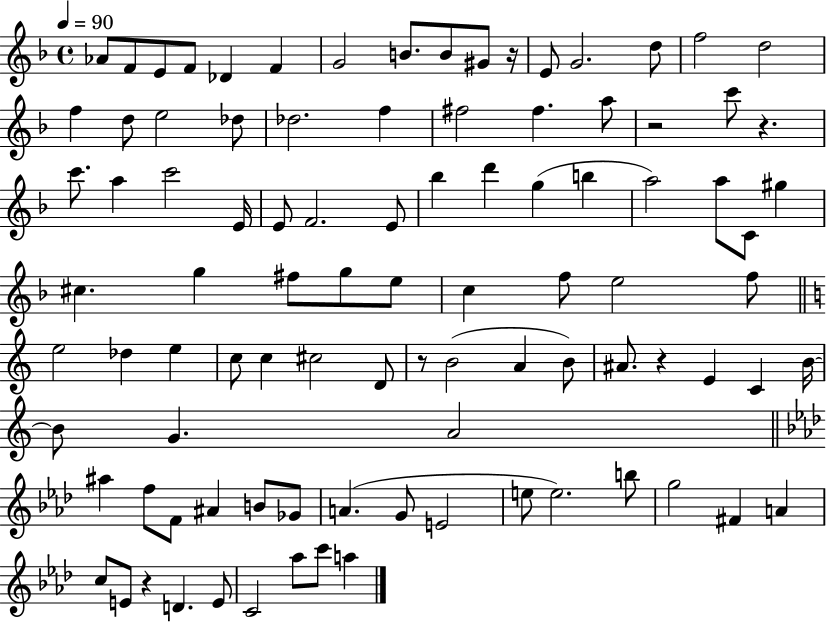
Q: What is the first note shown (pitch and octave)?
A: Ab4